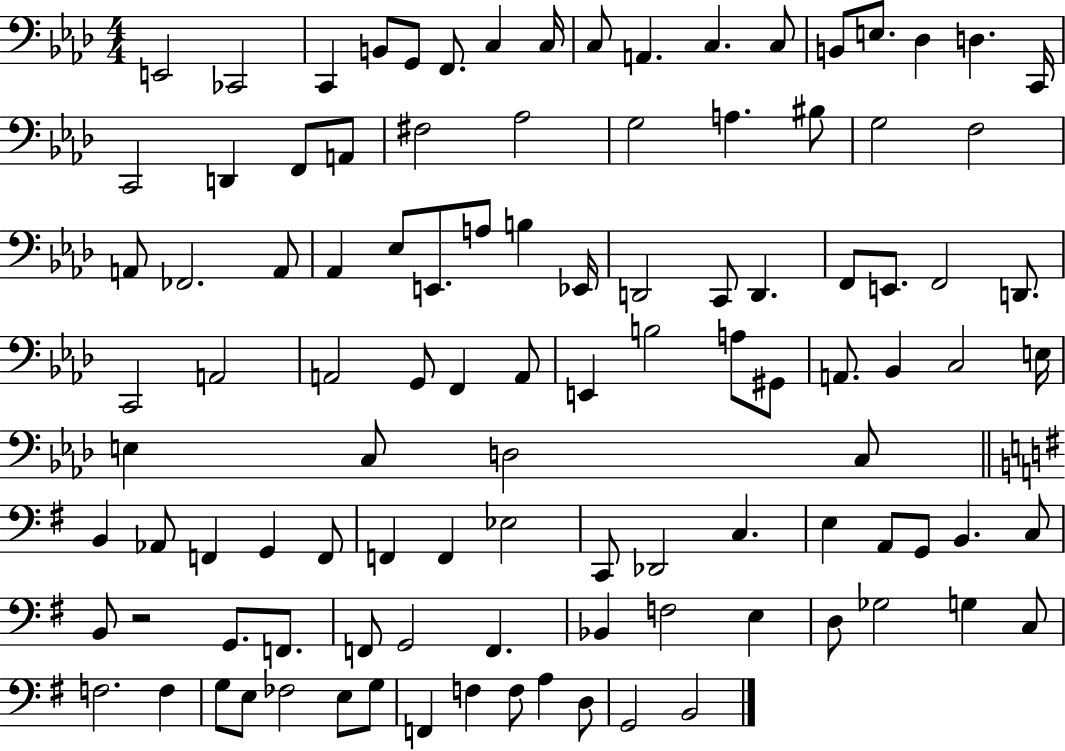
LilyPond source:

{
  \clef bass
  \numericTimeSignature
  \time 4/4
  \key aes \major
  e,2 ces,2 | c,4 b,8 g,8 f,8. c4 c16 | c8 a,4. c4. c8 | b,8 e8. des4 d4. c,16 | \break c,2 d,4 f,8 a,8 | fis2 aes2 | g2 a4. bis8 | g2 f2 | \break a,8 fes,2. a,8 | aes,4 ees8 e,8. a8 b4 ees,16 | d,2 c,8 d,4. | f,8 e,8. f,2 d,8. | \break c,2 a,2 | a,2 g,8 f,4 a,8 | e,4 b2 a8 gis,8 | a,8. bes,4 c2 e16 | \break e4 c8 d2 c8 | \bar "||" \break \key g \major b,4 aes,8 f,4 g,4 f,8 | f,4 f,4 ees2 | c,8 des,2 c4. | e4 a,8 g,8 b,4. c8 | \break b,8 r2 g,8. f,8. | f,8 g,2 f,4. | bes,4 f2 e4 | d8 ges2 g4 c8 | \break f2. f4 | g8 e8 fes2 e8 g8 | f,4 f4 f8 a4 d8 | g,2 b,2 | \break \bar "|."
}